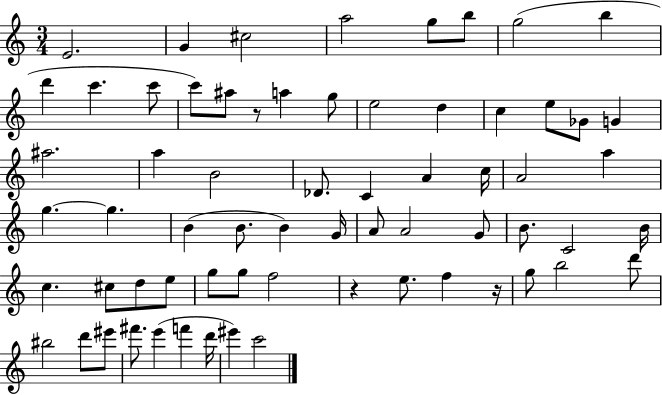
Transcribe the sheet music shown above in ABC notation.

X:1
T:
M:3/4
L:1/8
K:C
E6 | G2 ^c4 | a4 g b | (g4 b2 |
d'2 c'3 c' | c') ^a z =a2 g | e4 d2 | c2 e _G =G2 |
^a6 | a2 B4 | _D3/2 C2 A2 c/2 | A4 a2 |
g3- g3 | (B2 B3/2 B2) G/2 | A A4 G | B3/2 C4 B/2 |
c3 ^c d e | g g f4 | z2 e3/2 f2 z/2 | g b4 d' |
^b4 d' ^e' | ^f'3/2 (e'2 =f'2 d'/2 | ^e'2) c'4 |]